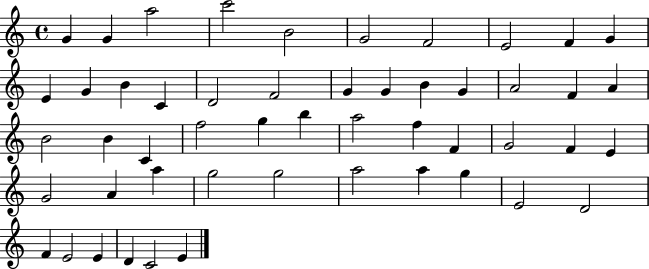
{
  \clef treble
  \time 4/4
  \defaultTimeSignature
  \key c \major
  g'4 g'4 a''2 | c'''2 b'2 | g'2 f'2 | e'2 f'4 g'4 | \break e'4 g'4 b'4 c'4 | d'2 f'2 | g'4 g'4 b'4 g'4 | a'2 f'4 a'4 | \break b'2 b'4 c'4 | f''2 g''4 b''4 | a''2 f''4 f'4 | g'2 f'4 e'4 | \break g'2 a'4 a''4 | g''2 g''2 | a''2 a''4 g''4 | e'2 d'2 | \break f'4 e'2 e'4 | d'4 c'2 e'4 | \bar "|."
}